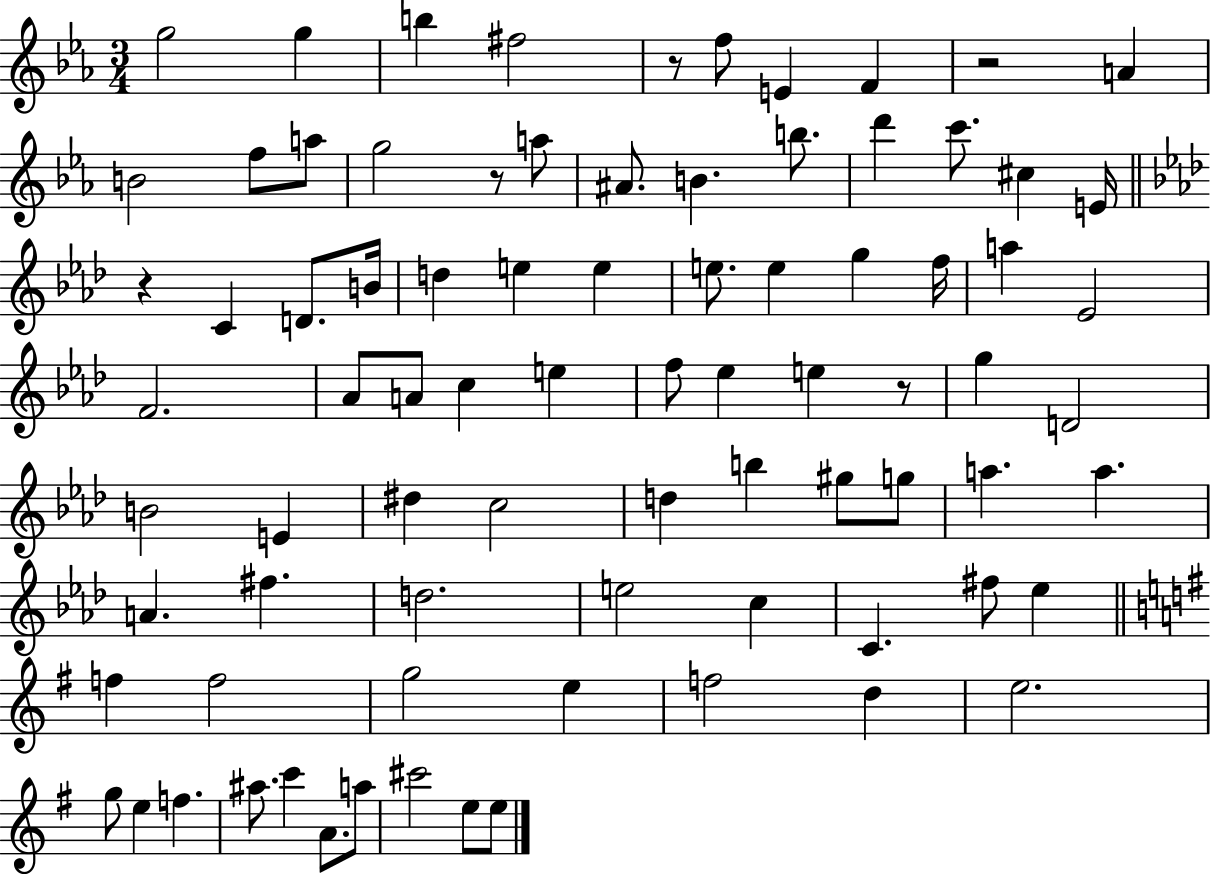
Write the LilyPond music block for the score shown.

{
  \clef treble
  \numericTimeSignature
  \time 3/4
  \key ees \major
  g''2 g''4 | b''4 fis''2 | r8 f''8 e'4 f'4 | r2 a'4 | \break b'2 f''8 a''8 | g''2 r8 a''8 | ais'8. b'4. b''8. | d'''4 c'''8. cis''4 e'16 | \break \bar "||" \break \key f \minor r4 c'4 d'8. b'16 | d''4 e''4 e''4 | e''8. e''4 g''4 f''16 | a''4 ees'2 | \break f'2. | aes'8 a'8 c''4 e''4 | f''8 ees''4 e''4 r8 | g''4 d'2 | \break b'2 e'4 | dis''4 c''2 | d''4 b''4 gis''8 g''8 | a''4. a''4. | \break a'4. fis''4. | d''2. | e''2 c''4 | c'4. fis''8 ees''4 | \break \bar "||" \break \key g \major f''4 f''2 | g''2 e''4 | f''2 d''4 | e''2. | \break g''8 e''4 f''4. | ais''8. c'''4 a'8. a''8 | cis'''2 e''8 e''8 | \bar "|."
}